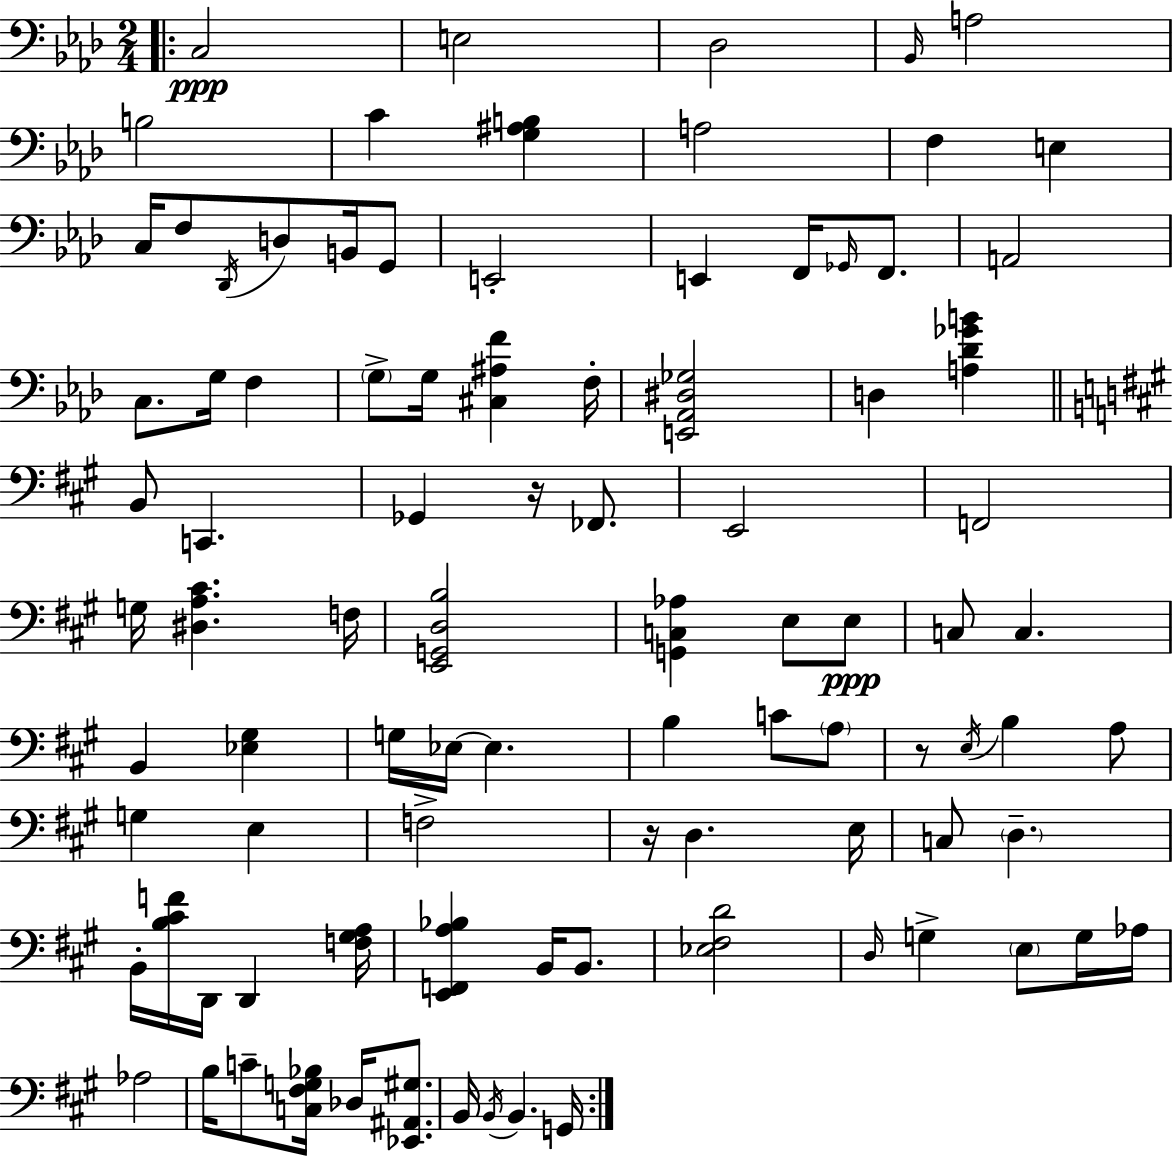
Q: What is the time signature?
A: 2/4